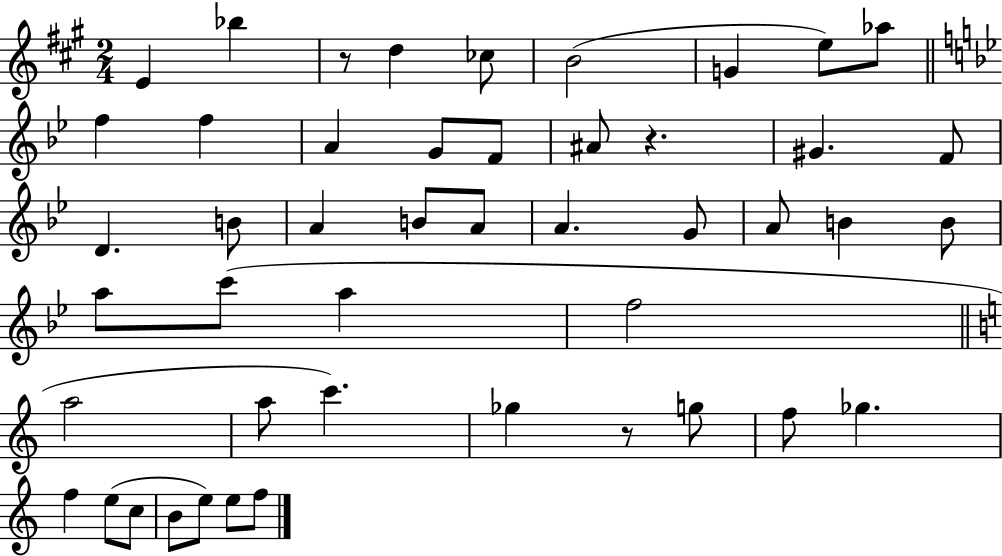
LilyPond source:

{
  \clef treble
  \numericTimeSignature
  \time 2/4
  \key a \major
  e'4 bes''4 | r8 d''4 ces''8 | b'2( | g'4 e''8) aes''8 | \break \bar "||" \break \key g \minor f''4 f''4 | a'4 g'8 f'8 | ais'8 r4. | gis'4. f'8 | \break d'4. b'8 | a'4 b'8 a'8 | a'4. g'8 | a'8 b'4 b'8 | \break a''8 c'''8( a''4 | f''2 | \bar "||" \break \key a \minor a''2 | a''8 c'''4.) | ges''4 r8 g''8 | f''8 ges''4. | \break f''4 e''8( c''8 | b'8 e''8) e''8 f''8 | \bar "|."
}